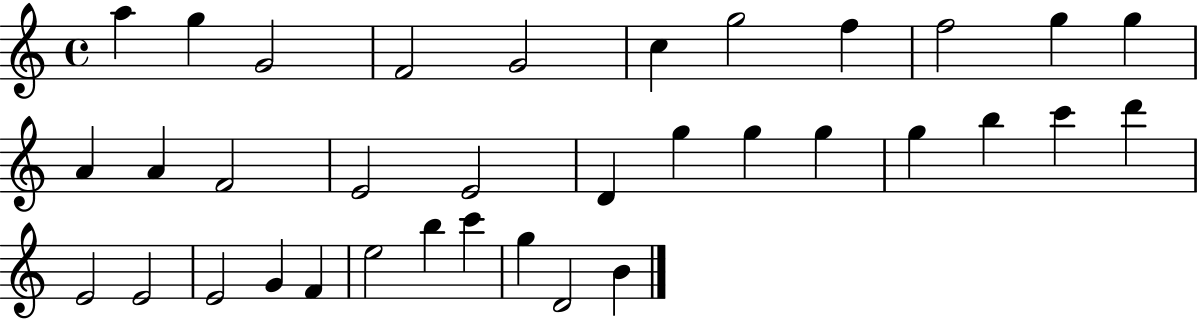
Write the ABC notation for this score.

X:1
T:
M:C
L:1/8
K:C
a2 g2 G4 | F4 G4 | c2 g4 f2 | f4 g2 g2 |
A2 A2 F4 | E4 E4 | D2 g2 g2 g2 | g2 b2 c'2 d'2 |
E4 E4 | E4 G2 F2 | e4 b2 c'2 | g2 D4 B2 |]